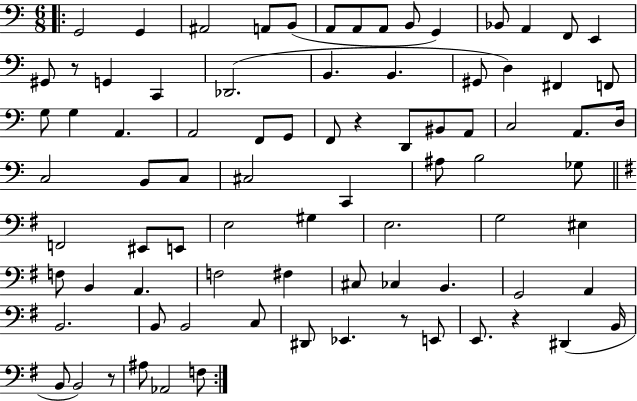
G2/h G2/q A#2/h A2/e B2/e A2/e A2/e A2/e B2/e G2/q Bb2/e A2/q F2/e E2/q G#2/e R/e G2/q C2/q Db2/h. B2/q. B2/q. G#2/e D3/q F#2/q F2/e G3/e G3/q A2/q. A2/h F2/e G2/e F2/e R/q D2/e B#2/e A2/e C3/h A2/e. D3/s C3/h B2/e C3/e C#3/h C2/q A#3/e B3/h Gb3/e F2/h E#2/e E2/e E3/h G#3/q E3/h. G3/h E#3/q F3/e B2/q A2/q. F3/h F#3/q C#3/e Cb3/q B2/q. G2/h A2/q B2/h. B2/e B2/h C3/e D#2/e Eb2/q. R/e E2/e E2/e. R/q D#2/q B2/s B2/e B2/h R/e A#3/e Ab2/h F3/e